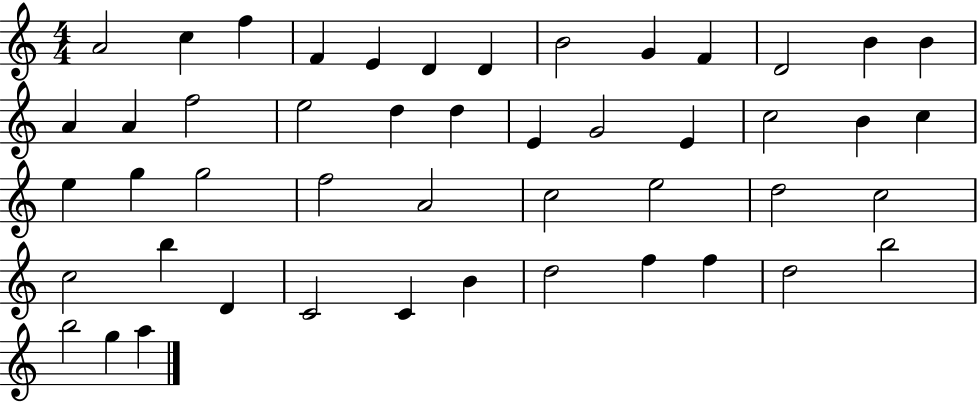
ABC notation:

X:1
T:
M:4/4
L:1/8
K:C
A4 c2 f2 | F2 E2 D2 D2 | B4 G2 F2 | D4 B2 B2 |
A2 A2 f4 | e4 d2 d2 | E2 G4 E2 | c4 B2 c2 |
e2 g2 g4 | f4 A4 | c4 e4 | d4 c4 |
c4 b2 D2 | C4 C2 B2 | d4 f2 f2 | d4 b4 |
b4 g2 a2 |]